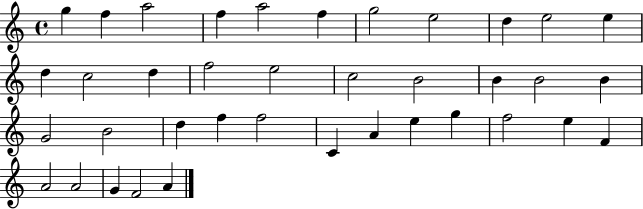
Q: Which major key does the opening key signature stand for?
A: C major